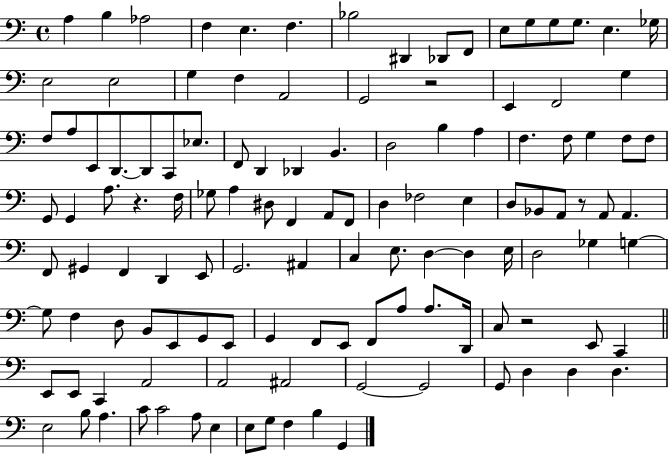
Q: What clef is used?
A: bass